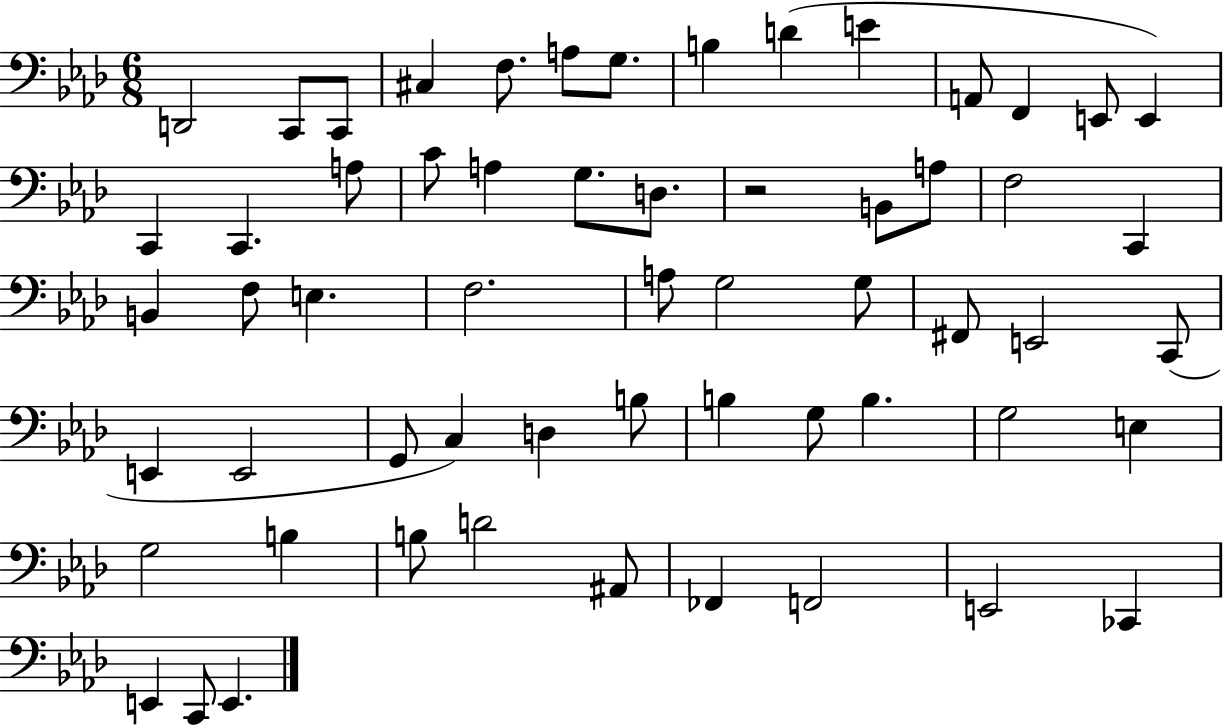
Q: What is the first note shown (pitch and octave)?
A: D2